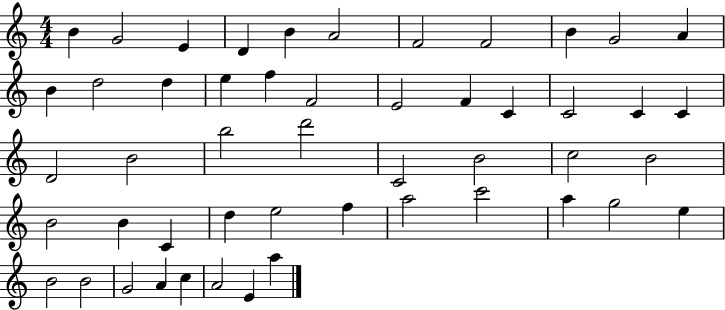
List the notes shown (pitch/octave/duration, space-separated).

B4/q G4/h E4/q D4/q B4/q A4/h F4/h F4/h B4/q G4/h A4/q B4/q D5/h D5/q E5/q F5/q F4/h E4/h F4/q C4/q C4/h C4/q C4/q D4/h B4/h B5/h D6/h C4/h B4/h C5/h B4/h B4/h B4/q C4/q D5/q E5/h F5/q A5/h C6/h A5/q G5/h E5/q B4/h B4/h G4/h A4/q C5/q A4/h E4/q A5/q